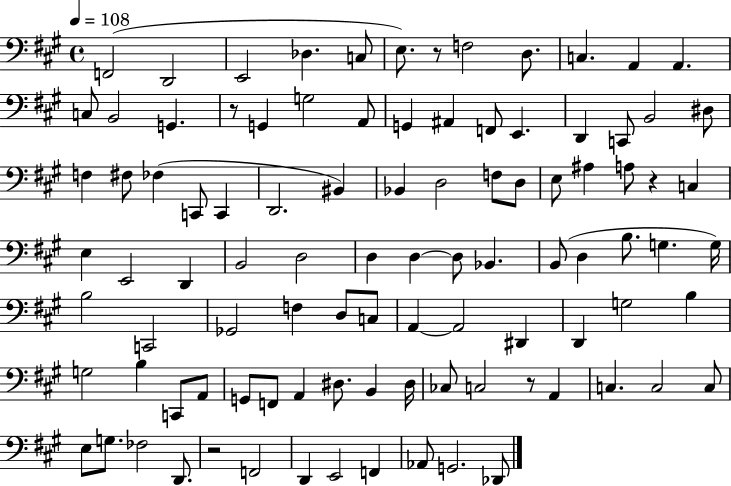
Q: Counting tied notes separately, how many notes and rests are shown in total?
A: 98